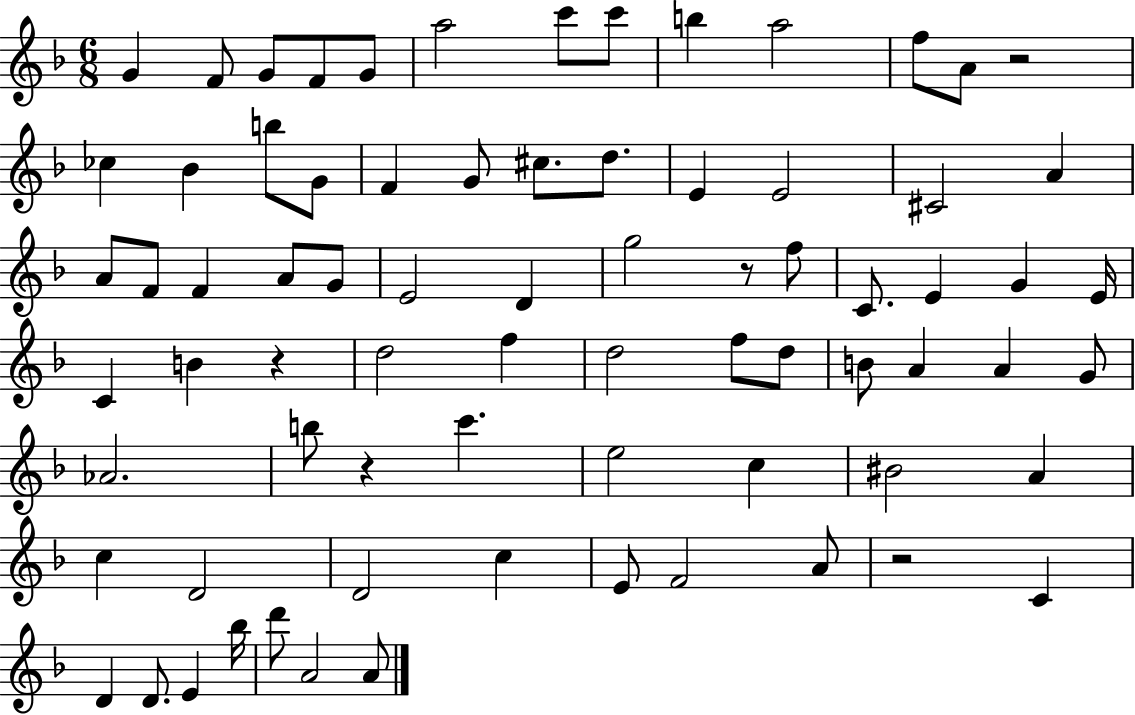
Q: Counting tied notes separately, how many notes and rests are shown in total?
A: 75